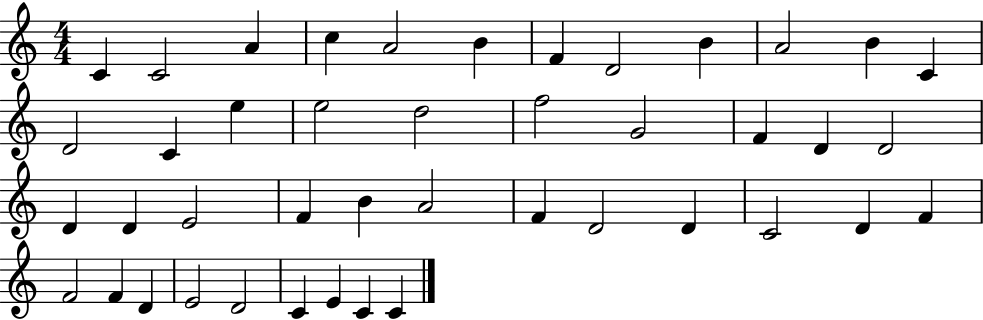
{
  \clef treble
  \numericTimeSignature
  \time 4/4
  \key c \major
  c'4 c'2 a'4 | c''4 a'2 b'4 | f'4 d'2 b'4 | a'2 b'4 c'4 | \break d'2 c'4 e''4 | e''2 d''2 | f''2 g'2 | f'4 d'4 d'2 | \break d'4 d'4 e'2 | f'4 b'4 a'2 | f'4 d'2 d'4 | c'2 d'4 f'4 | \break f'2 f'4 d'4 | e'2 d'2 | c'4 e'4 c'4 c'4 | \bar "|."
}